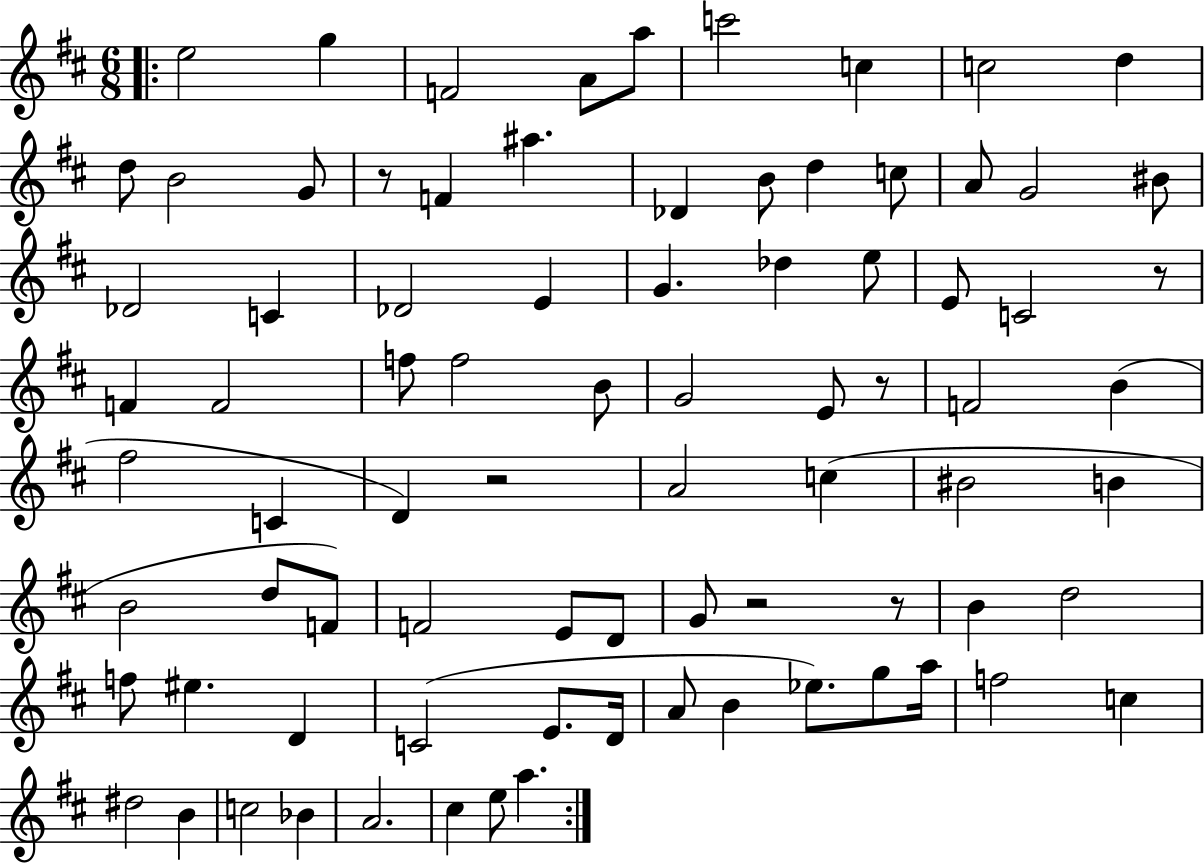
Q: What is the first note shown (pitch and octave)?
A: E5